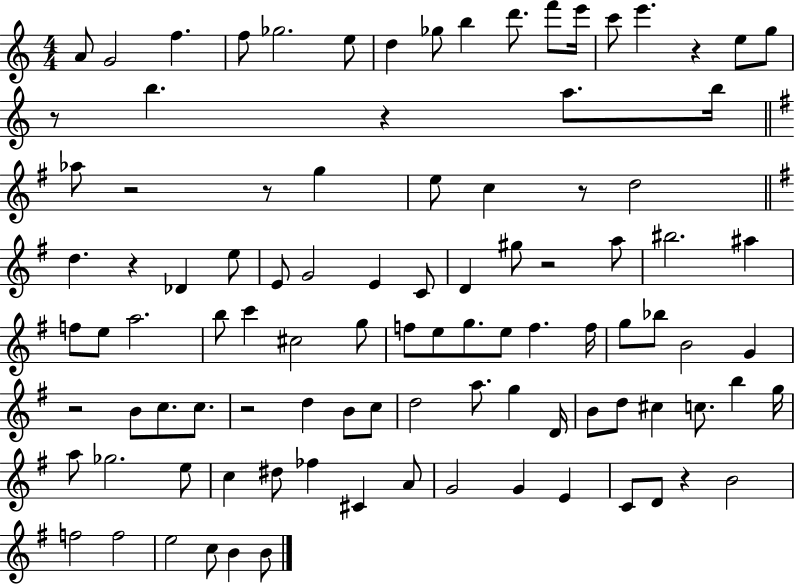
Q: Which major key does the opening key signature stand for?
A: C major